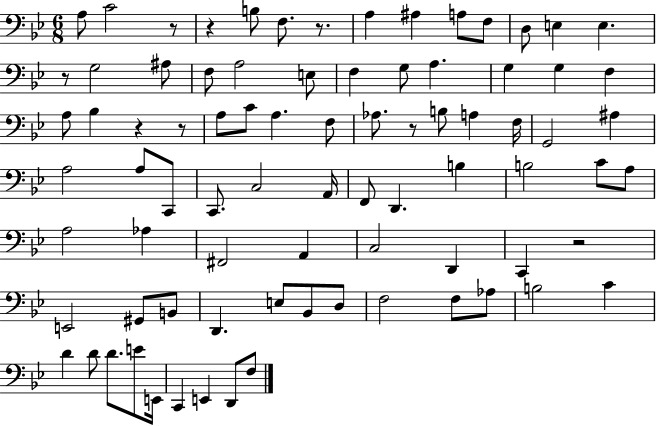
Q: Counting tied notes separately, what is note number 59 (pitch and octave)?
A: Bb2